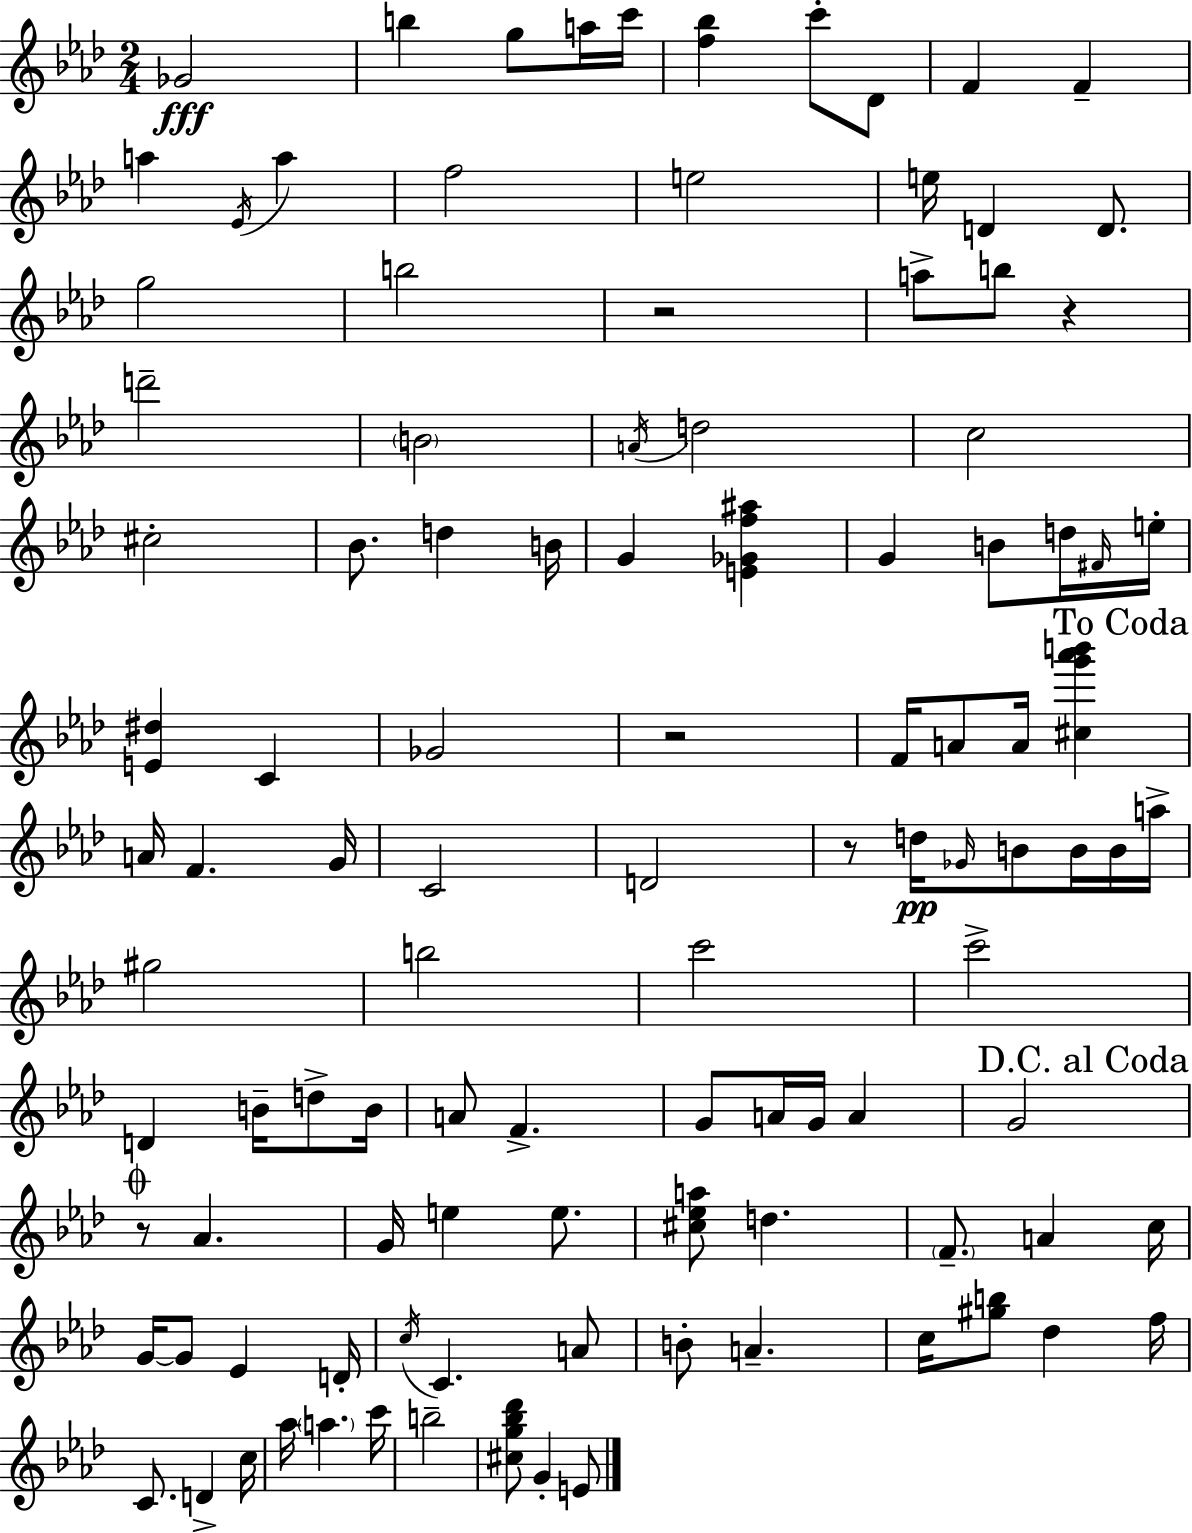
X:1
T:
M:2/4
L:1/8
K:Fm
!fff!_G4 | =b2 g =a/2 c'/2 | [fb]2 .c' D | F2 !tenuto!F2 |
=a2 {/E/2} =a2 | f4 | =e4 | =e/2 =D2 =D3/2 |
g4 | =b4 | z4 | !accent!=a =b z2 |
!tenuto!=d'4 | =B4 | {/=A/2} =d4 | c4 |
.^c4 | B3/2 =d2 =B/2 | G2 [=E_Gf^a]2 | G2 =B =d/2 {^F/2} .=e/2 |
[=E^d]2 C2 | _G4 | z4 | F/2 =A =A/2 [^cg'_a'=b']2 "^To Coda"|
=A/2 F3 G/2 | C4 | =D4 | z !pp!=d/2 {_G/2} =B =B/2 =B/2 !accent!=a/2 |
^g4 | =b4 | c'4 | !accent!c'4 |
=D2 !tenuto!=B/2 !accent!=d =B/2 | =A !accent!F3 | G =A/2 G/2 =A2 | G4 "^D.C. al Coda"|
!coda!z A3 | G/2 =e2 =e3/2 | [^ce=a] =d3 | !tenuto!F3/2 =A2 c/2 |
G/2- G E2 .=D/2 | {/c/2} C3 =A | .=B !tenuto!=A3 | c/2 [^g=b] d2 f/2 |
C3/2 !accent!=D2 c/2 | a/2 =a3 c'/2 | !tenuto!=b4 | [^cgbd'] .G2 =E |]